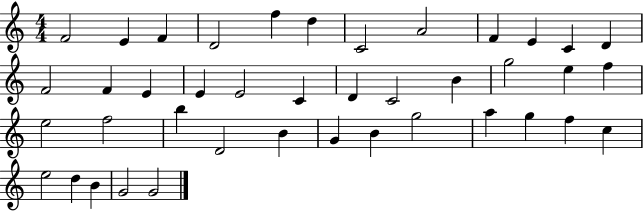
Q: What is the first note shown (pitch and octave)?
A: F4